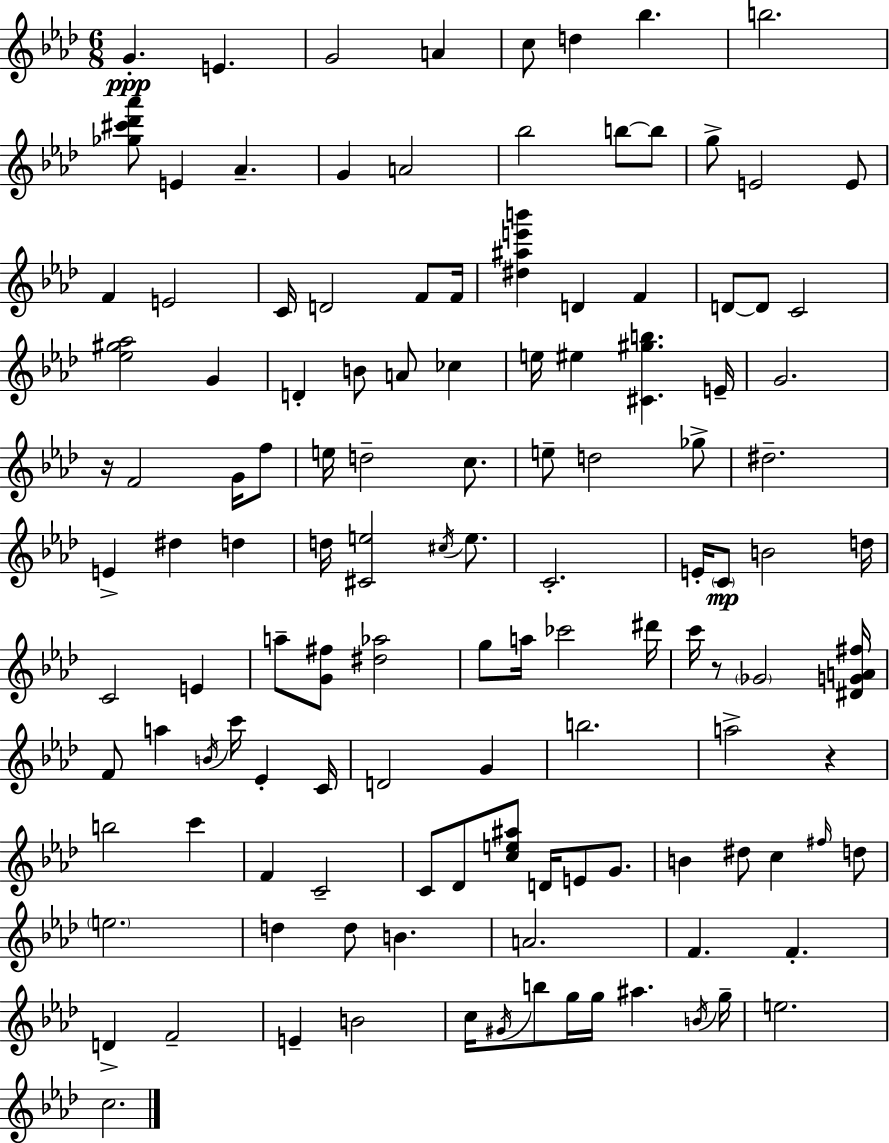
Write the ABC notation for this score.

X:1
T:
M:6/8
L:1/8
K:Fm
!ppp!.G3 =E3 | G4 =A2 | c =d2 b3 | =b6 |
[_g^c'd'a'] =E2 !tenuto!A3 | G2 =A4 | b4 =b- =b | !accent!g =E4 =E |
F2 =E4 | C/2 =D4 F F/2 | [^d^a=e'=b']2 =D2 F2 | =D- =D C4 |
[e^ga]4 =G2 | .=D2 =B =A _c2 | =e/2 ^e2 [^C^g=b]3 !tenuto!=E/2 | G6 |
z/2 F4 G/2 f | =e/2 !tenuto!=d4 c3/2 | !tenuto!=e =d4 !accent!_g | !tenuto!^d6 |
!accent!=E2 ^d2 =d2 | =d/2 [^C=e]4 {/^c/2} =e3/2 | .C6 | .=E/2 !mp!C =B4 =d/2 |
C4 =E2 | !tenuto!=a [G^f] [^d_a]4 | g =a/2 _c'4 ^d'/2 | c'/2 z _G4 [^D=G=A^f]/2 |
F =a2 {/=B/2} c'/2 .E2 C/2 | =D4 G2 | =b6 | !accent!=a4 z2 |
=b4 c'2 | F2 !tenuto!C4 | C D [c=e^a] =D/2 =E G3/2 | =B2 ^d c2 {^f/2} =d |
=e6 | =d2 =d =B3 | =A6 | F3 .F3 |
!accent!=D2 !tenuto!F4 | !tenuto!=E2 =B4 | c/2 {/^G/2} =b =g/2 =g/2 ^a3 {/=B/2} !tenuto!=g/2 | =e6 |
c6 |]